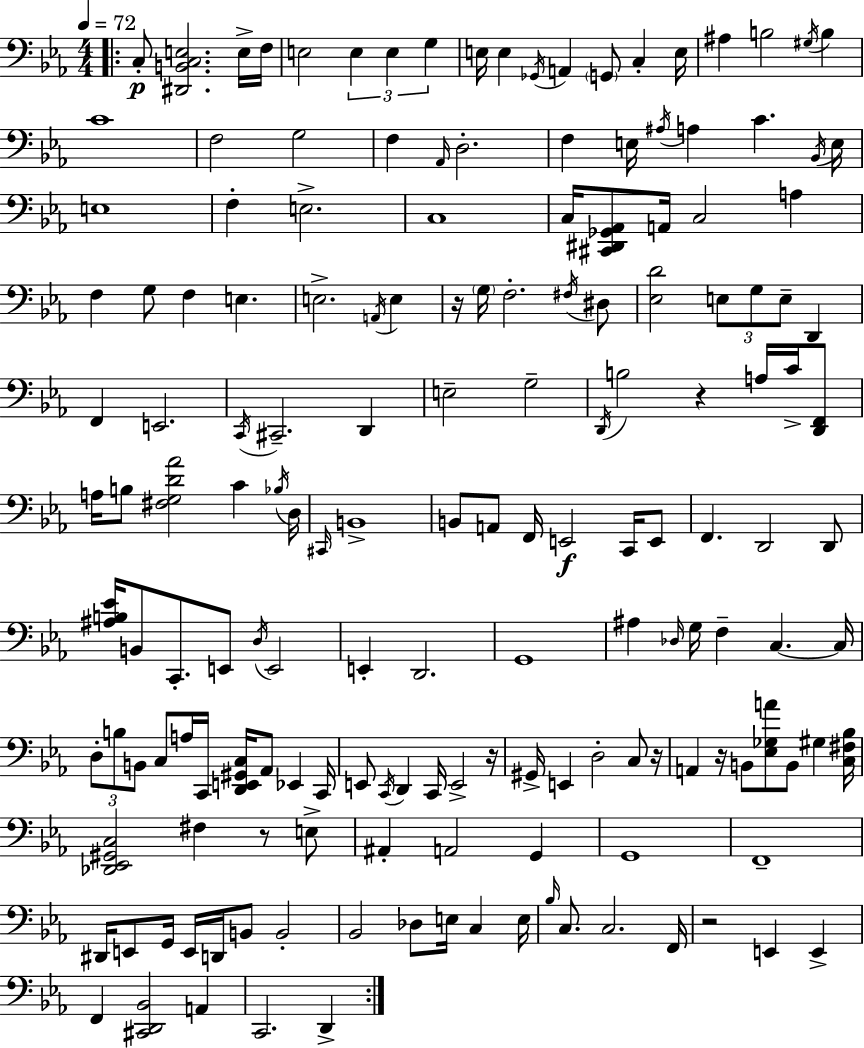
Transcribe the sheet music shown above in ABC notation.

X:1
T:
M:4/4
L:1/8
Q:1/4=72
K:Cm clef=bass
|: !p!.C, [^D,,=B,,C,=E,]6 !accent!=E,/2 F,/2 | =E,4 (3=E,2 =E,2 G,2 | =E,/2 =E,2 {/_G,,/2} =A,,2 =G,, .C,2 =E,/2 | ^A,2 =B,4 {/^G,/2} =B,2 |
C8 | F,4 G,4 | F,2 {A,,/2} .D,6 | F,2 =E,/2 {/^A,/2} =A,2 C3 {/B,,/2} =E,/2 |
=E,8 | .F,2 !accent!=E,6 | C,8 | C,/2 [^C,,^D,,_G,,A,,] =A,,/2 =C,4 =A,2 |
F,2 G, F,2 =E,3 | !accent!=E,6 {/=A,,/2} =E,2 | z/2 G,/2 .F,6 {/^F,/2} ^D, | [E,D]4 (3=E, G, !tenuto!=E, D,,2 |
F,,2 =E,,6 | {/C,,/2} !tenuto!^C,,6 D,,2 | !tenuto!=E,4 !tenuto!G,4 | {/D,,/2} =B,4 z2 =A,/2 !accent!C/2 [D,,F,,] |
=A,/2 =B, [^F,G,D_A]4 C2 {/_B,/2} D,/2 | {^C,,/2} !accent!=B,,8 | =B,, =A,, F,,/2 !f!=E,,4 C,,/2 =E,, | F,,3 D,,4 D,, |
[^A,=B,E]/2 =B,, .C,,3/2 =E,, {/D,/2} =E,,4 | .=E,,2 D,,6 | G,,8 | ^A,2 {_D,/2} G,/2 !tenuto!F,2 C,3- C,/2 |
(3.D, =B, =B,, C, =A,/2 C,,/2 [D,,=E,,^G,,C,]/2 _A,, _E,,2 C,,/2 | =E,, {/C,,/2} D,,2 C,,/2 !accent!=E,,4 z/2 | !accent!^G,,/2 =E,,2 .D,4 C, z/2 | =A,,2 z/2 =B,, [E,_G,=A] =B,, ^G,2 [C,^F,_B,]/2 |
[_D,,E,,^G,,C,]4 ^F,2 z !accent!=E, | .^A,,2 =A,,4 G,,2 | G,,8 | !tenuto!F,,8 |
^D,,/2 =E,, G,,/2 =E,,/2 =D,,/2 =B,, .=B,,4 | B,,4 _D, =E,/2 C,2 =E,/2 | {B,/2} C,3/2 C,6 F,,/2 | z4 =E,,2 !accent!=E,,2 |
F,,2 [^C,,D,,B,,]4 =A,,2 | C,,6 !accent!D,,2 :|